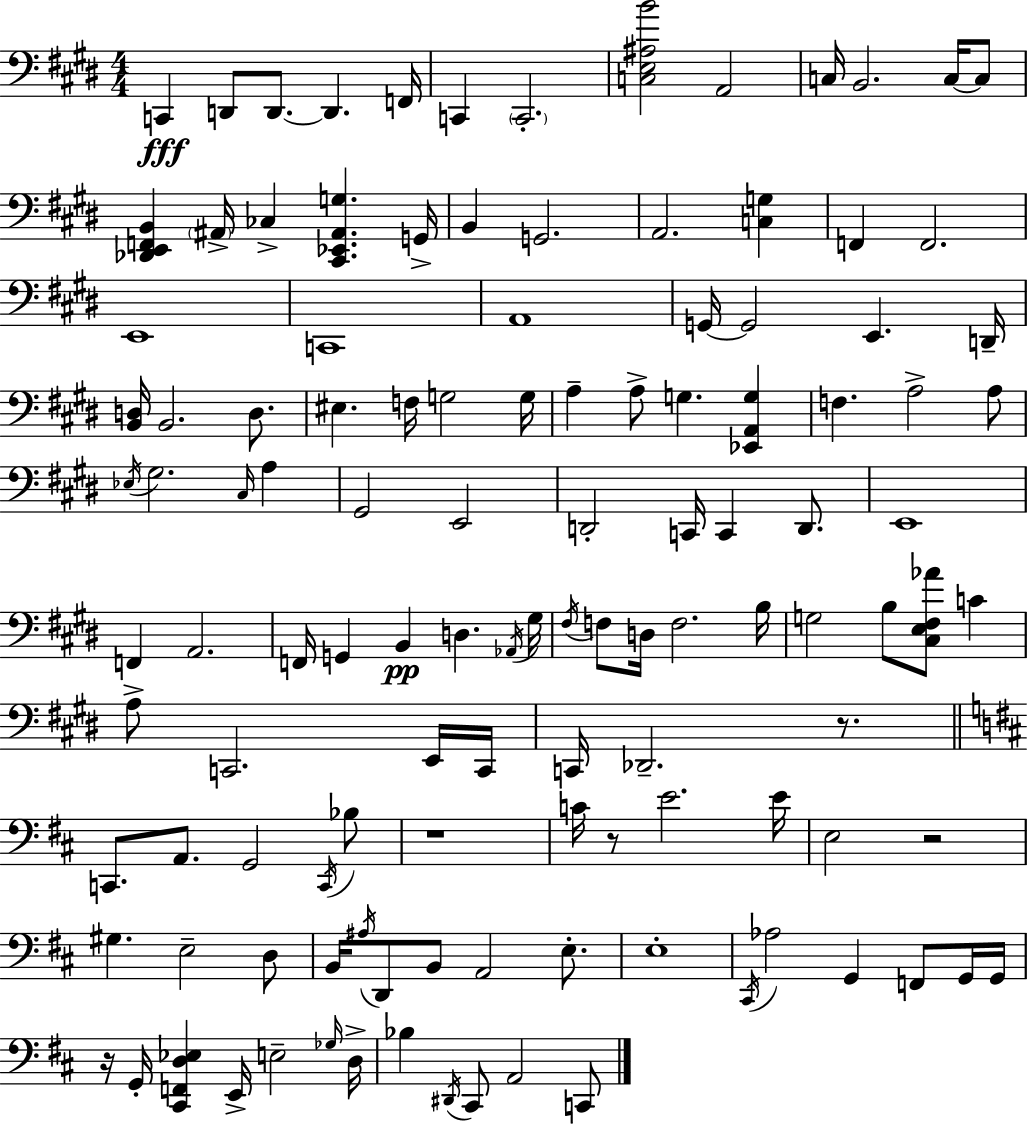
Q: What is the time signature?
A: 4/4